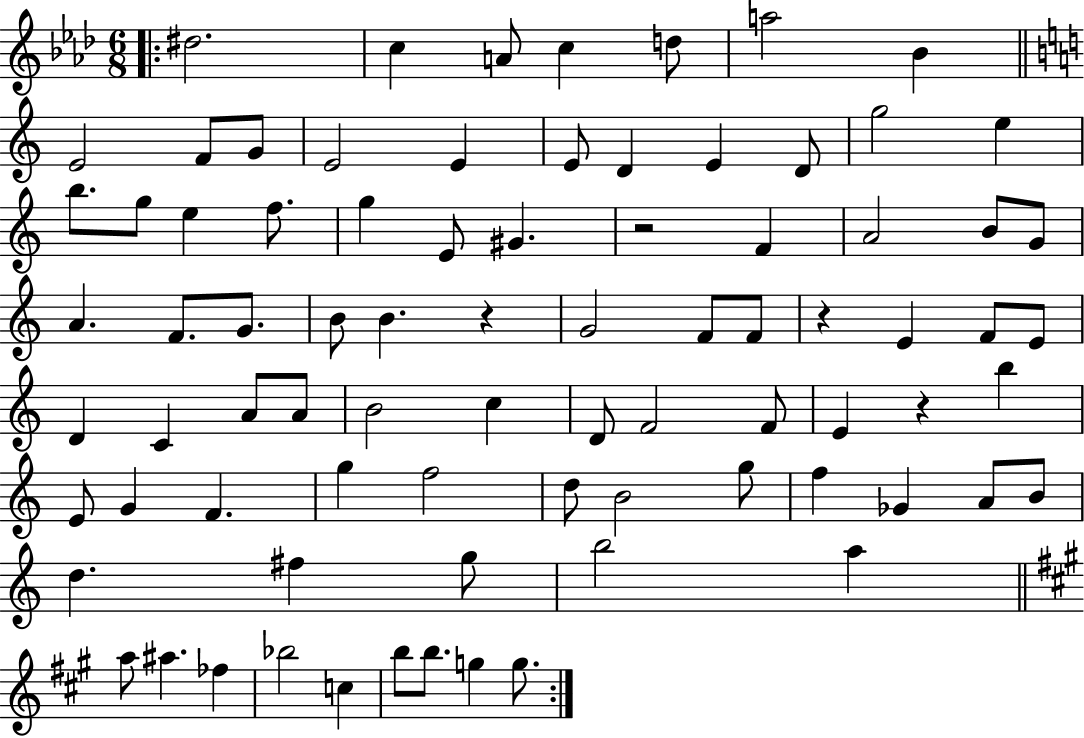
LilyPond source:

{
  \clef treble
  \numericTimeSignature
  \time 6/8
  \key aes \major
  \repeat volta 2 { \bar ".|:" dis''2. | c''4 a'8 c''4 d''8 | a''2 bes'4 | \bar "||" \break \key c \major e'2 f'8 g'8 | e'2 e'4 | e'8 d'4 e'4 d'8 | g''2 e''4 | \break b''8. g''8 e''4 f''8. | g''4 e'8 gis'4. | r2 f'4 | a'2 b'8 g'8 | \break a'4. f'8. g'8. | b'8 b'4. r4 | g'2 f'8 f'8 | r4 e'4 f'8 e'8 | \break d'4 c'4 a'8 a'8 | b'2 c''4 | d'8 f'2 f'8 | e'4 r4 b''4 | \break e'8 g'4 f'4. | g''4 f''2 | d''8 b'2 g''8 | f''4 ges'4 a'8 b'8 | \break d''4. fis''4 g''8 | b''2 a''4 | \bar "||" \break \key a \major a''8 ais''4. fes''4 | bes''2 c''4 | b''8 b''8. g''4 g''8. | }
}